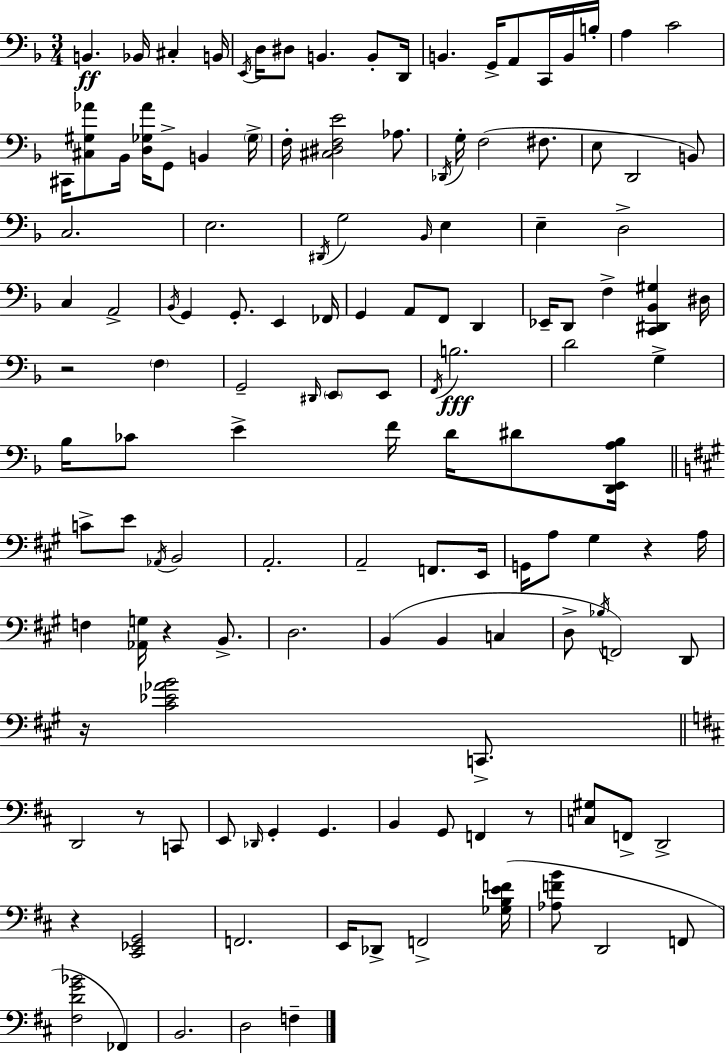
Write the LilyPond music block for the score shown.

{
  \clef bass
  \numericTimeSignature
  \time 3/4
  \key f \major
  b,4.\ff bes,16 cis4-. b,16 | \acciaccatura { e,16 } d16 dis8 b,4. b,8-. d,16 | b,4. g,16-> a,8 c,16 b,16 b16-. | a4 c'2 | \break cis,16 <cis gis aes'>8 bes,16 <d ges aes'>16 g,8-> b,4 \parenthesize ges16-> | f16-. <cis dis f e'>2 aes8. | \acciaccatura { des,16 } g16-. f2( fis8. | e8 d,2 b,8) | \break c2. | e2. | \acciaccatura { dis,16 } g2 \grace { bes,16 } e4 | e4-- d2-> | \break c4 a,2-> | \acciaccatura { bes,16 } g,4 g,8.-. e,4 fes,16 | g,4 a,8 f,8 d,4 | ees,16-- d,8 f4-> <c, dis, bes, gis>4 dis16 | \break r2 \parenthesize f4 | g,2-- \grace { dis,16 } \parenthesize e,8 e,8 | \acciaccatura { f,16 } b2.\fff | d'2 g4-> | \break bes16 ces'8 e'4-> f'16 d'16 dis'8 <d, e, a bes>16 | \bar "||" \break \key a \major c'8-> e'8 \acciaccatura { aes,16 } b,2 | a,2.-. | a,2-- f,8. e,16 | g,16 a8 gis4 r4 a16 | \break f4 <aes, g>16 r4 b,8.-> | d2. | b,4( b,4 c4 | d8-> \acciaccatura { bes16 } f,2) d,8 | \break r16 <cis' ees' aes' b'>2 c,8.-> | \bar "||" \break \key d \major d,2 r8 c,8 | e,8 \grace { des,16 } g,4-. g,4. | b,4 g,8 f,4 r8 | <c gis>8 f,8-> d,2-> | \break r4 <cis, ees, g,>2 | f,2. | e,16 des,8-> f,2-> <ges b e' f'>16( | <aes f' b'>8 d,2 f,8 | \break <fis d' g' bes'>2 fes,4) | b,2. | d2 f4-- | \bar "|."
}